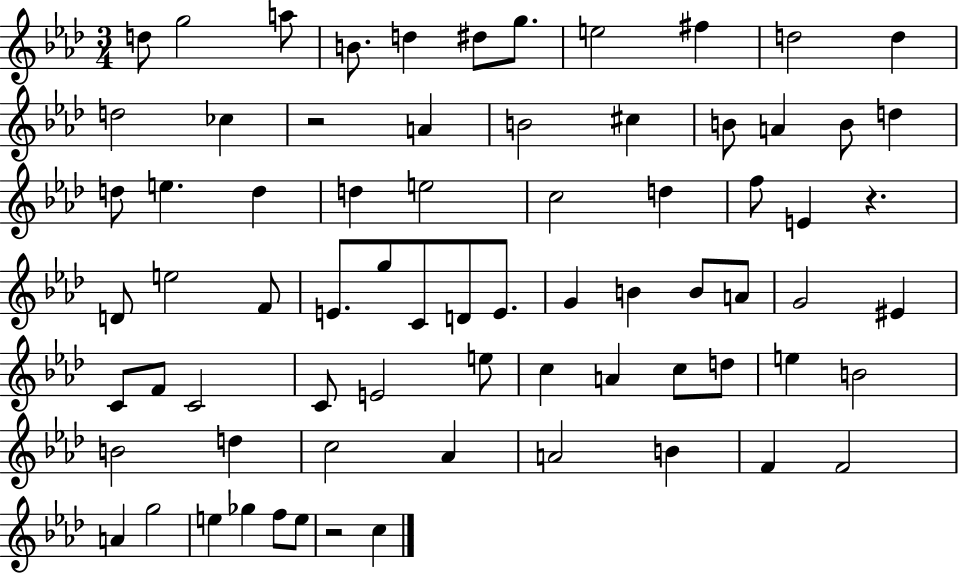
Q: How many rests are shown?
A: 3